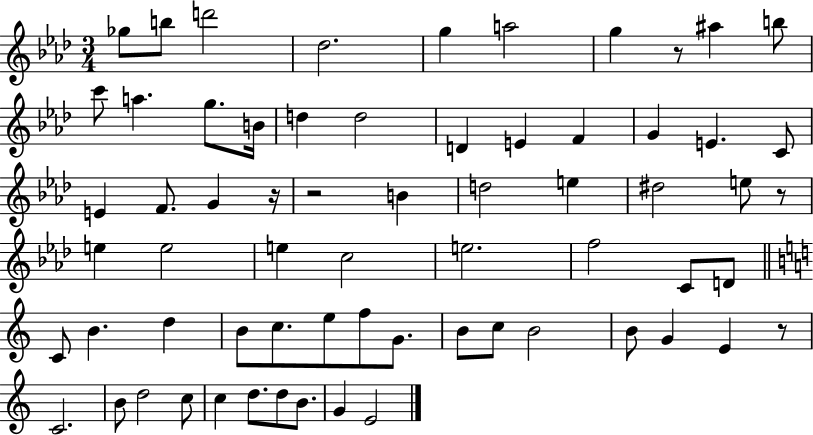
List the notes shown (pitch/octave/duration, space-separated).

Gb5/e B5/e D6/h Db5/h. G5/q A5/h G5/q R/e A#5/q B5/e C6/e A5/q. G5/e. B4/s D5/q D5/h D4/q E4/q F4/q G4/q E4/q. C4/e E4/q F4/e. G4/q R/s R/h B4/q D5/h E5/q D#5/h E5/e R/e E5/q E5/h E5/q C5/h E5/h. F5/h C4/e D4/e C4/e B4/q. D5/q B4/e C5/e. E5/e F5/e G4/e. B4/e C5/e B4/h B4/e G4/q E4/q R/e C4/h. B4/e D5/h C5/e C5/q D5/e. D5/e B4/e. G4/q E4/h